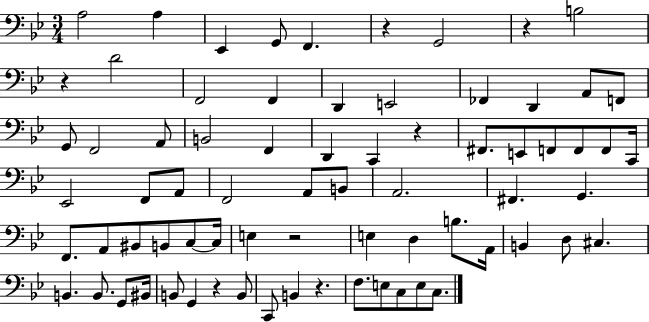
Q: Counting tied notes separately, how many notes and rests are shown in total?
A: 73